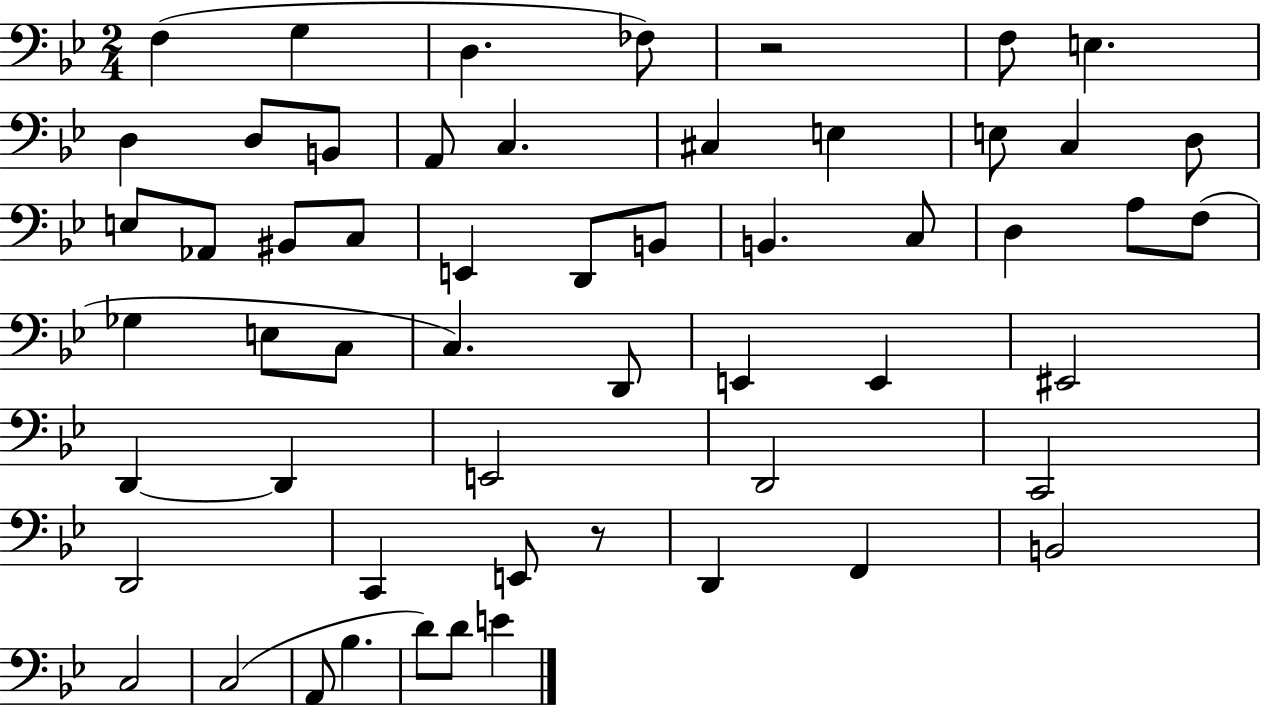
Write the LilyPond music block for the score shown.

{
  \clef bass
  \numericTimeSignature
  \time 2/4
  \key bes \major
  f4( g4 | d4. fes8) | r2 | f8 e4. | \break d4 d8 b,8 | a,8 c4. | cis4 e4 | e8 c4 d8 | \break e8 aes,8 bis,8 c8 | e,4 d,8 b,8 | b,4. c8 | d4 a8 f8( | \break ges4 e8 c8 | c4.) d,8 | e,4 e,4 | eis,2 | \break d,4~ d,4 | e,2 | d,2 | c,2 | \break d,2 | c,4 e,8 r8 | d,4 f,4 | b,2 | \break c2 | c2( | a,8 bes4. | d'8) d'8 e'4 | \break \bar "|."
}